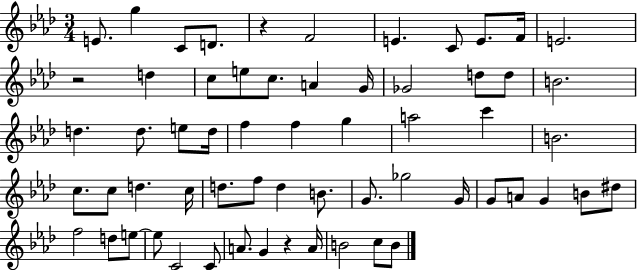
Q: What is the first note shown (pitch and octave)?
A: E4